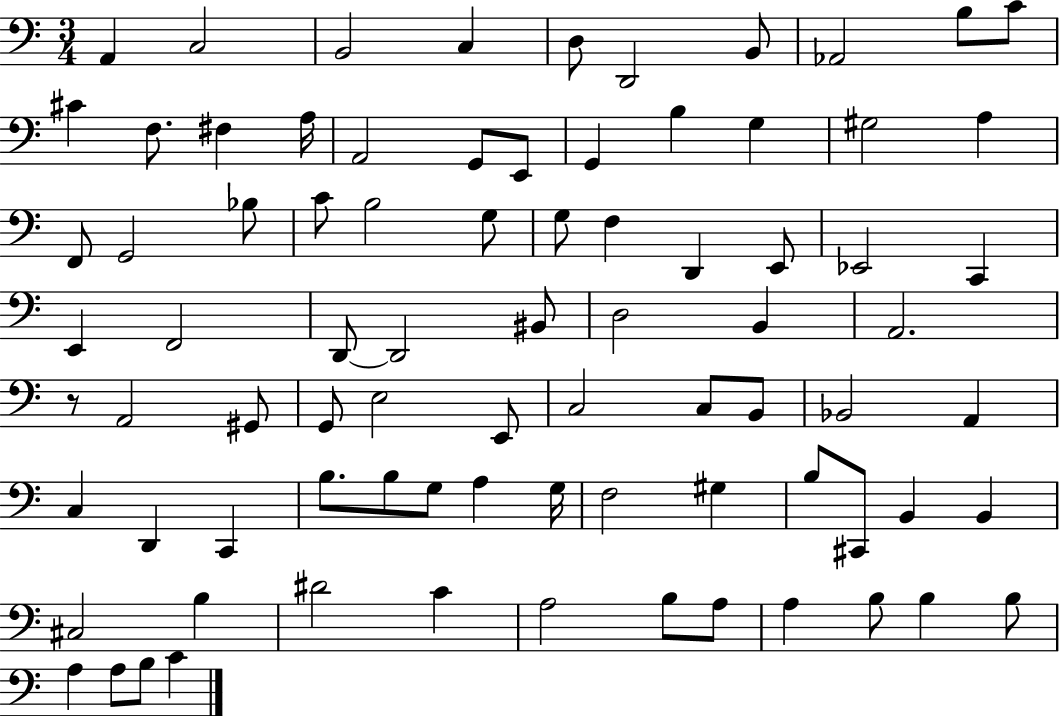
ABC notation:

X:1
T:
M:3/4
L:1/8
K:C clef=bass
A,,2 C,4 | B,,4 C,2 | D, D,,4 B,, | _A,,4 B, C |
^C2 F,3/2 ^F,2 A,/2 | A,,4 G,, E,, | G,,2 B,2 G,2 | ^G,4 A,2 |
F,, G,,4 _B, | C B,4 G, | G, F,2 D,,2 E,, | _E,,4 C,,2 |
E,,2 F,,4 | D,,- D,,4 ^B,, | D,4 B,,2 | A,,6 |
z A,,4 ^G,, | G,, E,4 E,, | C,4 C, B,, | _B,,4 A,,2 |
C,2 D,,2 C,,2 | B,3/2 B, G, A,2 G,/2 | F,4 ^G,2 | B, ^C,, B,,2 B,,2 |
^C,4 B,2 | ^D4 C2 | A,4 B, A, | A,2 B, B,2 B, |
A,2 A, B, C2 |]